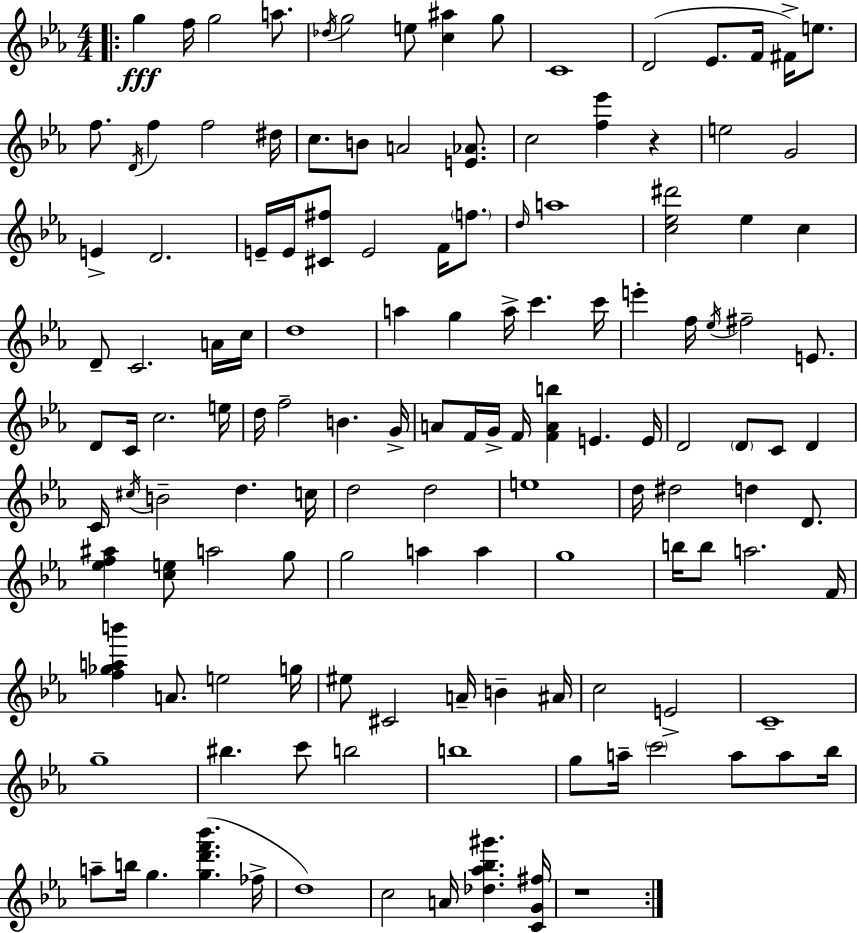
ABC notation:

X:1
T:
M:4/4
L:1/8
K:Eb
|: !fff!g2 f/2 g4 =a3/2 | {/_d/2} g4 =e [c^a]2 g | C8 | (D4 E3/2 F/2 !accent!^F/2) =e3/2 |
f3/2 {/D/2} f2 f4 ^d/2 | c3/2 =B =A4 [=E_A]3/2 | c4 [fe']2 z2 | =e4 G4 |
!accent!=E2 D6 | !tenuto!=E/2 =E/2 [^C^f] =E4 =F/2 =f3/2 | {d/2} =a8 | [ce^d']4 e2 c2 |
!tenuto!D C6 =A/2 c/2 | d8 | =a2 g2 !accent!=a/2 c'3 c'/2 | .=e'2 f/2 {/_e/2} !tenuto!^f4 =E3/2 |
D C/2 c6 =e/2 | d/2 !tenuto!f4 =B3 !accent!G/2 | =A F/2 !accent!G/2 F/2 [F=A=b]2 =E3 =E/2 | D4 D C D2 |
C/2 {/^c/2} !tenuto!=B4 d3 =c/2 | d4 d4 | =e8 | d/2 ^d4 =d2 =D3/2 |
[ef^a]2 [c=e] =a4 g | g4 =a2 =a2 | g8 | =b/2 =b =a6 F/2 |
[f_g=a=b']2 =A3/2 =e4 =g/2 | ^e ^C4 !tenuto!=A/2 !tenuto!=B2 ^A/2 | c4 !accent!=E4 | !tenuto!C8 |
!tenuto!g8 | ^b3 c' =b4 | =b8 | g !tenuto!=a/2 c'4 =a =a b/2 |
!tenuto!=a =b/2 g3 ([gd'f'_b']3 !accent!_f/2 | d8) | c4 =A/2 [_d_ab^g']3 [C=G^f]/2 | z8 :|